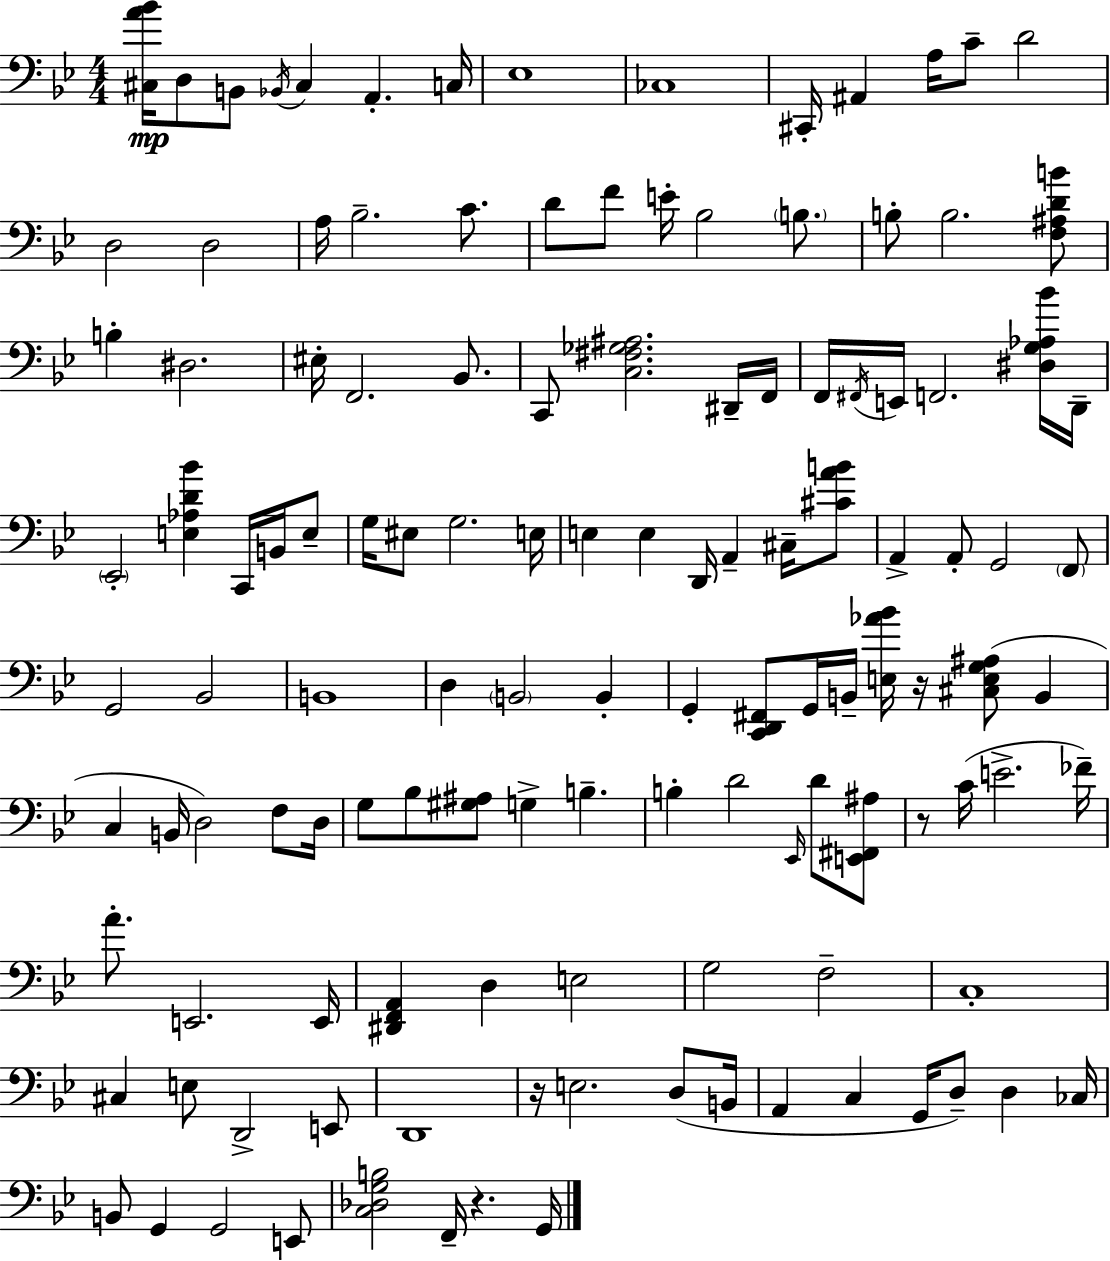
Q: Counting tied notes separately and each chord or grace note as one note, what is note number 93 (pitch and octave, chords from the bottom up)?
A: A4